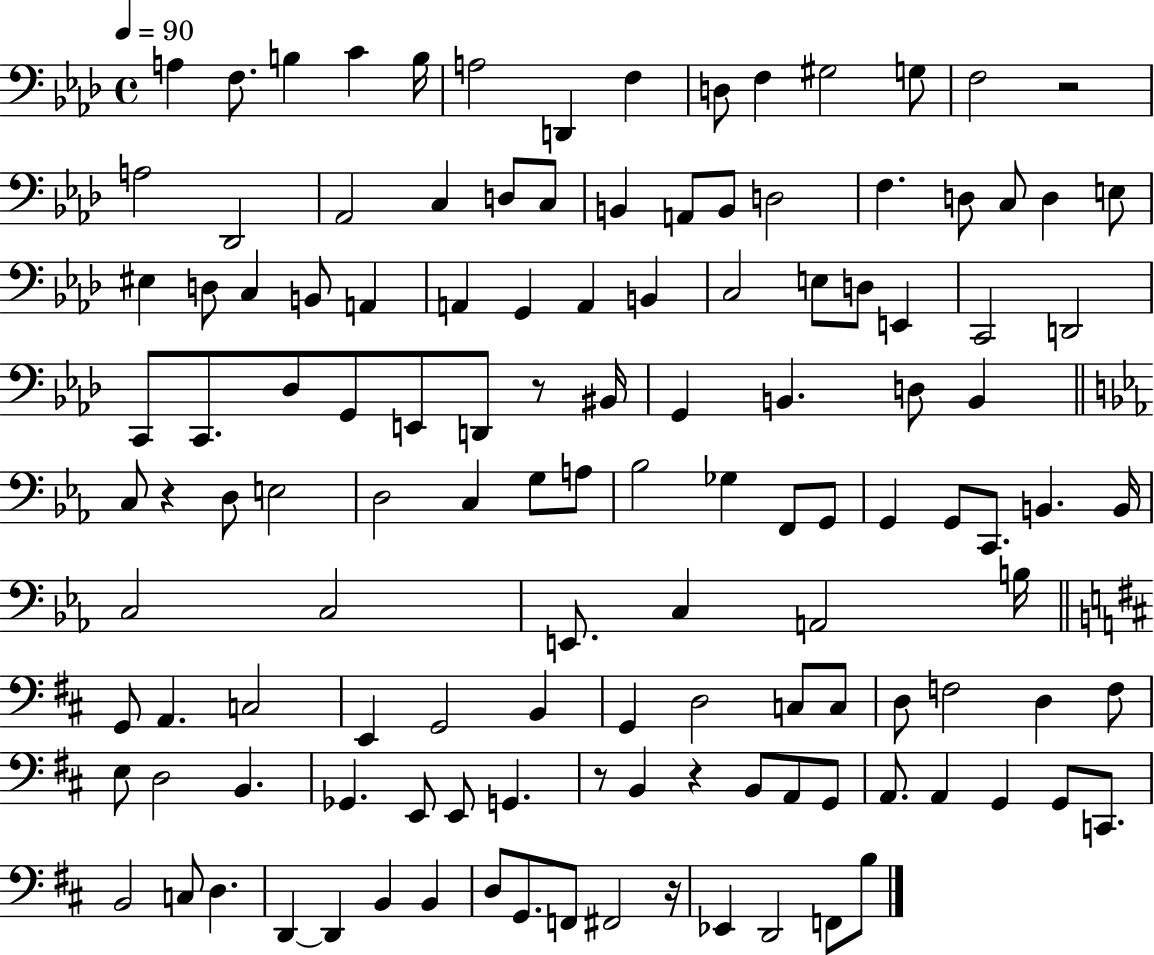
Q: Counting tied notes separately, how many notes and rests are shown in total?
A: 127